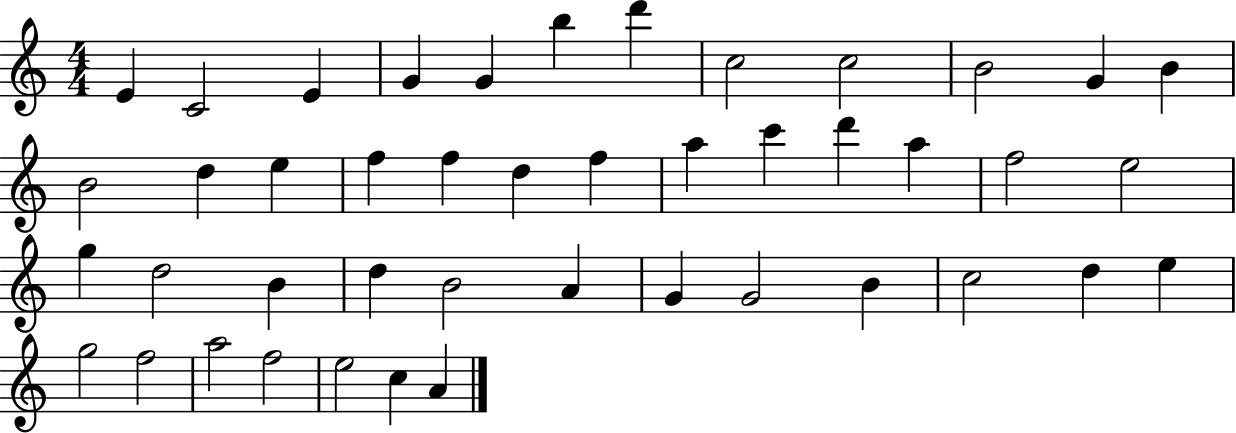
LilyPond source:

{
  \clef treble
  \numericTimeSignature
  \time 4/4
  \key c \major
  e'4 c'2 e'4 | g'4 g'4 b''4 d'''4 | c''2 c''2 | b'2 g'4 b'4 | \break b'2 d''4 e''4 | f''4 f''4 d''4 f''4 | a''4 c'''4 d'''4 a''4 | f''2 e''2 | \break g''4 d''2 b'4 | d''4 b'2 a'4 | g'4 g'2 b'4 | c''2 d''4 e''4 | \break g''2 f''2 | a''2 f''2 | e''2 c''4 a'4 | \bar "|."
}